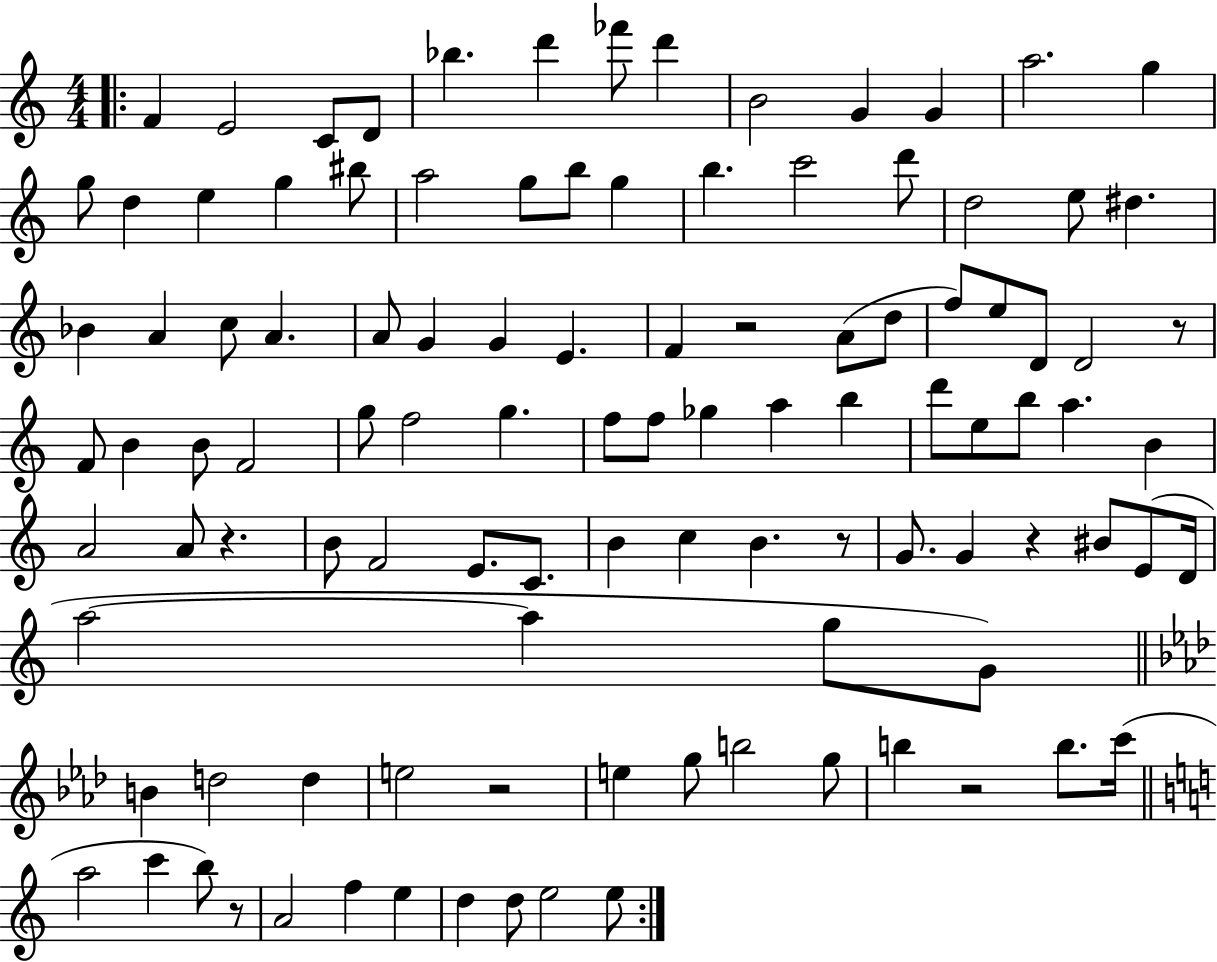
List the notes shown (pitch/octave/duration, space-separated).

F4/q E4/h C4/e D4/e Bb5/q. D6/q Fb6/e D6/q B4/h G4/q G4/q A5/h. G5/q G5/e D5/q E5/q G5/q B#5/e A5/h G5/e B5/e G5/q B5/q. C6/h D6/e D5/h E5/e D#5/q. Bb4/q A4/q C5/e A4/q. A4/e G4/q G4/q E4/q. F4/q R/h A4/e D5/e F5/e E5/e D4/e D4/h R/e F4/e B4/q B4/e F4/h G5/e F5/h G5/q. F5/e F5/e Gb5/q A5/q B5/q D6/e E5/e B5/e A5/q. B4/q A4/h A4/e R/q. B4/e F4/h E4/e. C4/e. B4/q C5/q B4/q. R/e G4/e. G4/q R/q B#4/e E4/e D4/s A5/h A5/q G5/e G4/e B4/q D5/h D5/q E5/h R/h E5/q G5/e B5/h G5/e B5/q R/h B5/e. C6/s A5/h C6/q B5/e R/e A4/h F5/q E5/q D5/q D5/e E5/h E5/e